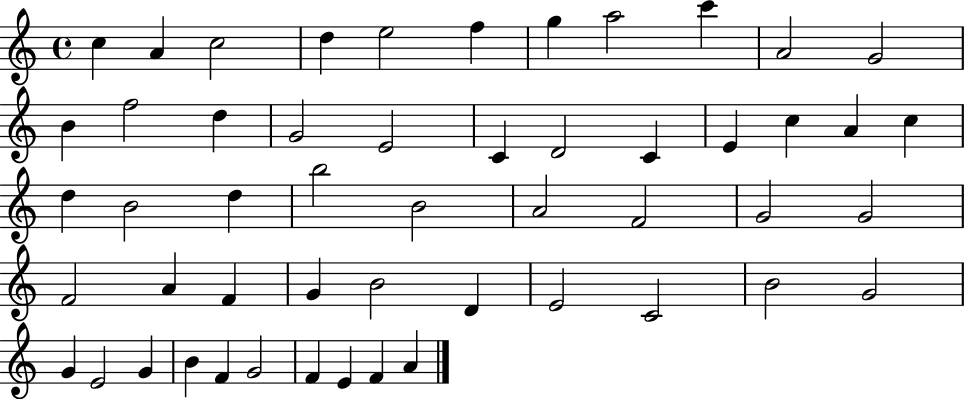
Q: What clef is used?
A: treble